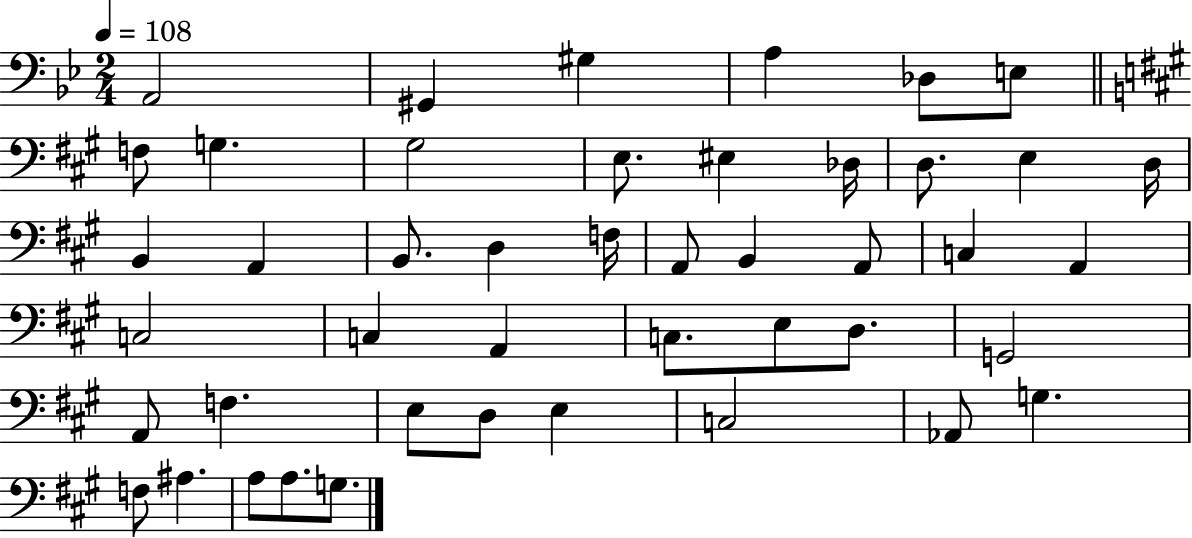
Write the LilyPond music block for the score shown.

{
  \clef bass
  \numericTimeSignature
  \time 2/4
  \key bes \major
  \tempo 4 = 108
  a,2 | gis,4 gis4 | a4 des8 e8 | \bar "||" \break \key a \major f8 g4. | gis2 | e8. eis4 des16 | d8. e4 d16 | \break b,4 a,4 | b,8. d4 f16 | a,8 b,4 a,8 | c4 a,4 | \break c2 | c4 a,4 | c8. e8 d8. | g,2 | \break a,8 f4. | e8 d8 e4 | c2 | aes,8 g4. | \break f8 ais4. | a8 a8. g8. | \bar "|."
}